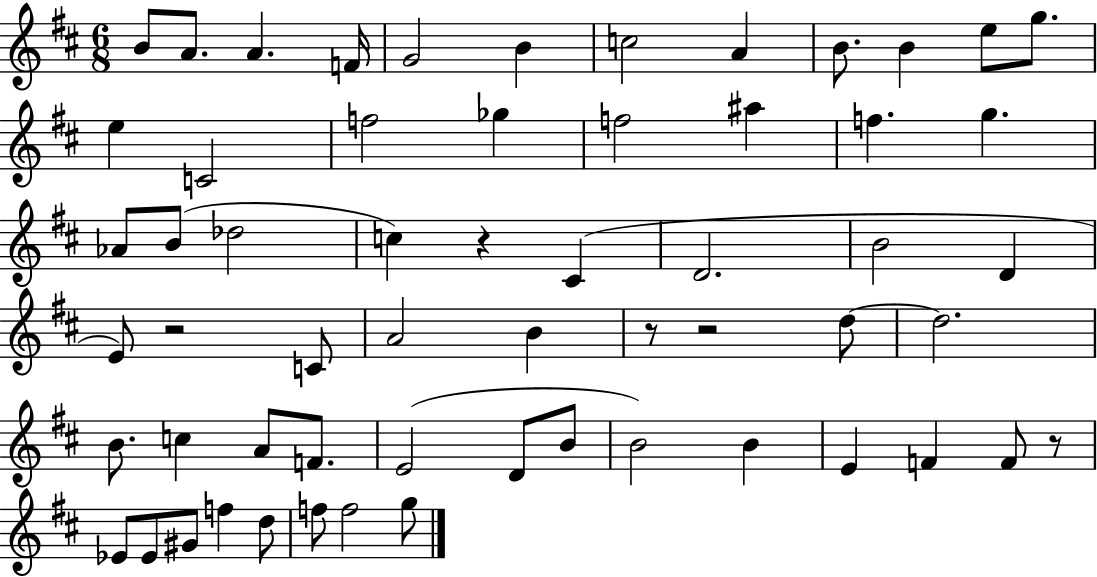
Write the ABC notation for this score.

X:1
T:
M:6/8
L:1/8
K:D
B A3/2 A3 =F/2 | G4 B2 | =c4 A2 | B3/2 B2 e g3/2 |
e2 =C4 | =f4 _g2 | =f4 ^a2 | =f3 g3 |
_A (B _d4 | =c2) z2 (^C2 | D6 | B4 D2 |
E) z4 =C | A4 B2 | z z4 d- | d6 |
B3/2 =c2 A =F3/2 | (E4 D B | B4) B2 | E2 =F2 =F z |
_E _E ^G =f2 d | =f =f4 g |]